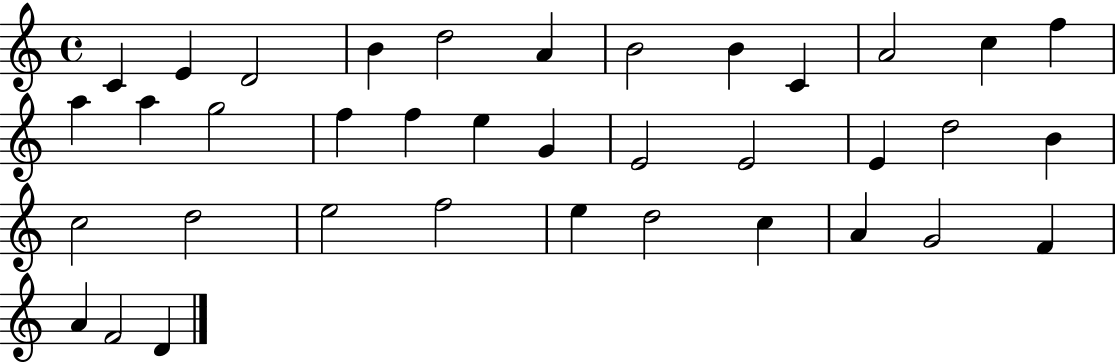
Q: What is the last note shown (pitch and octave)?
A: D4